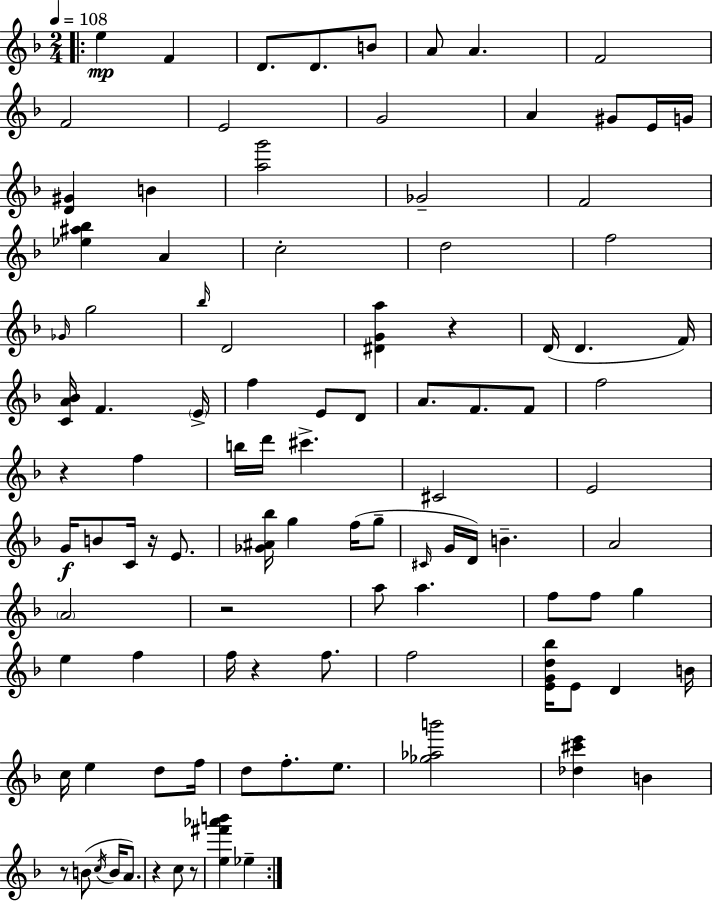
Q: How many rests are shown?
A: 8